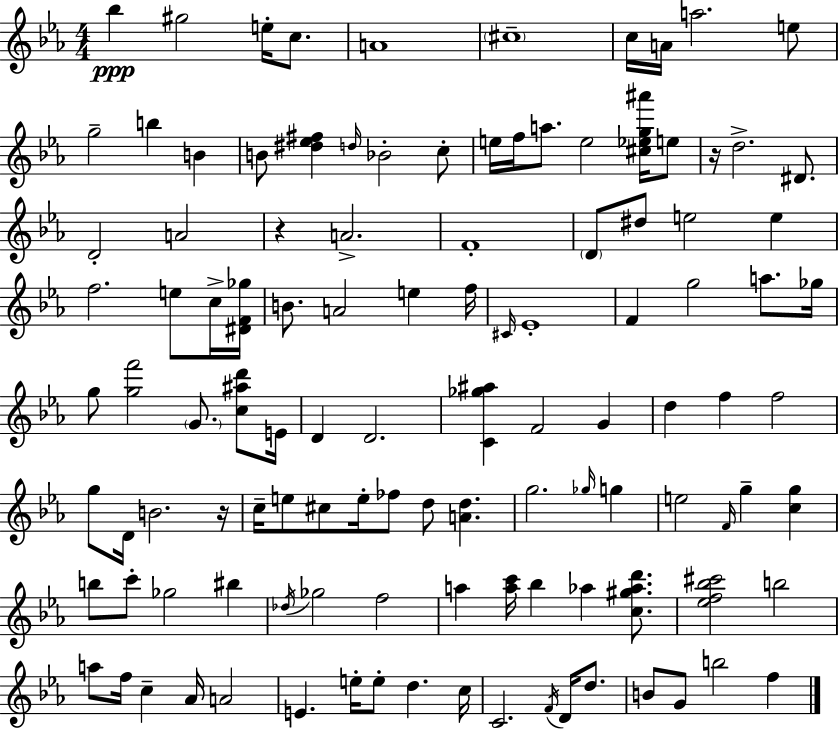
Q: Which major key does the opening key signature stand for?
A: Eb major